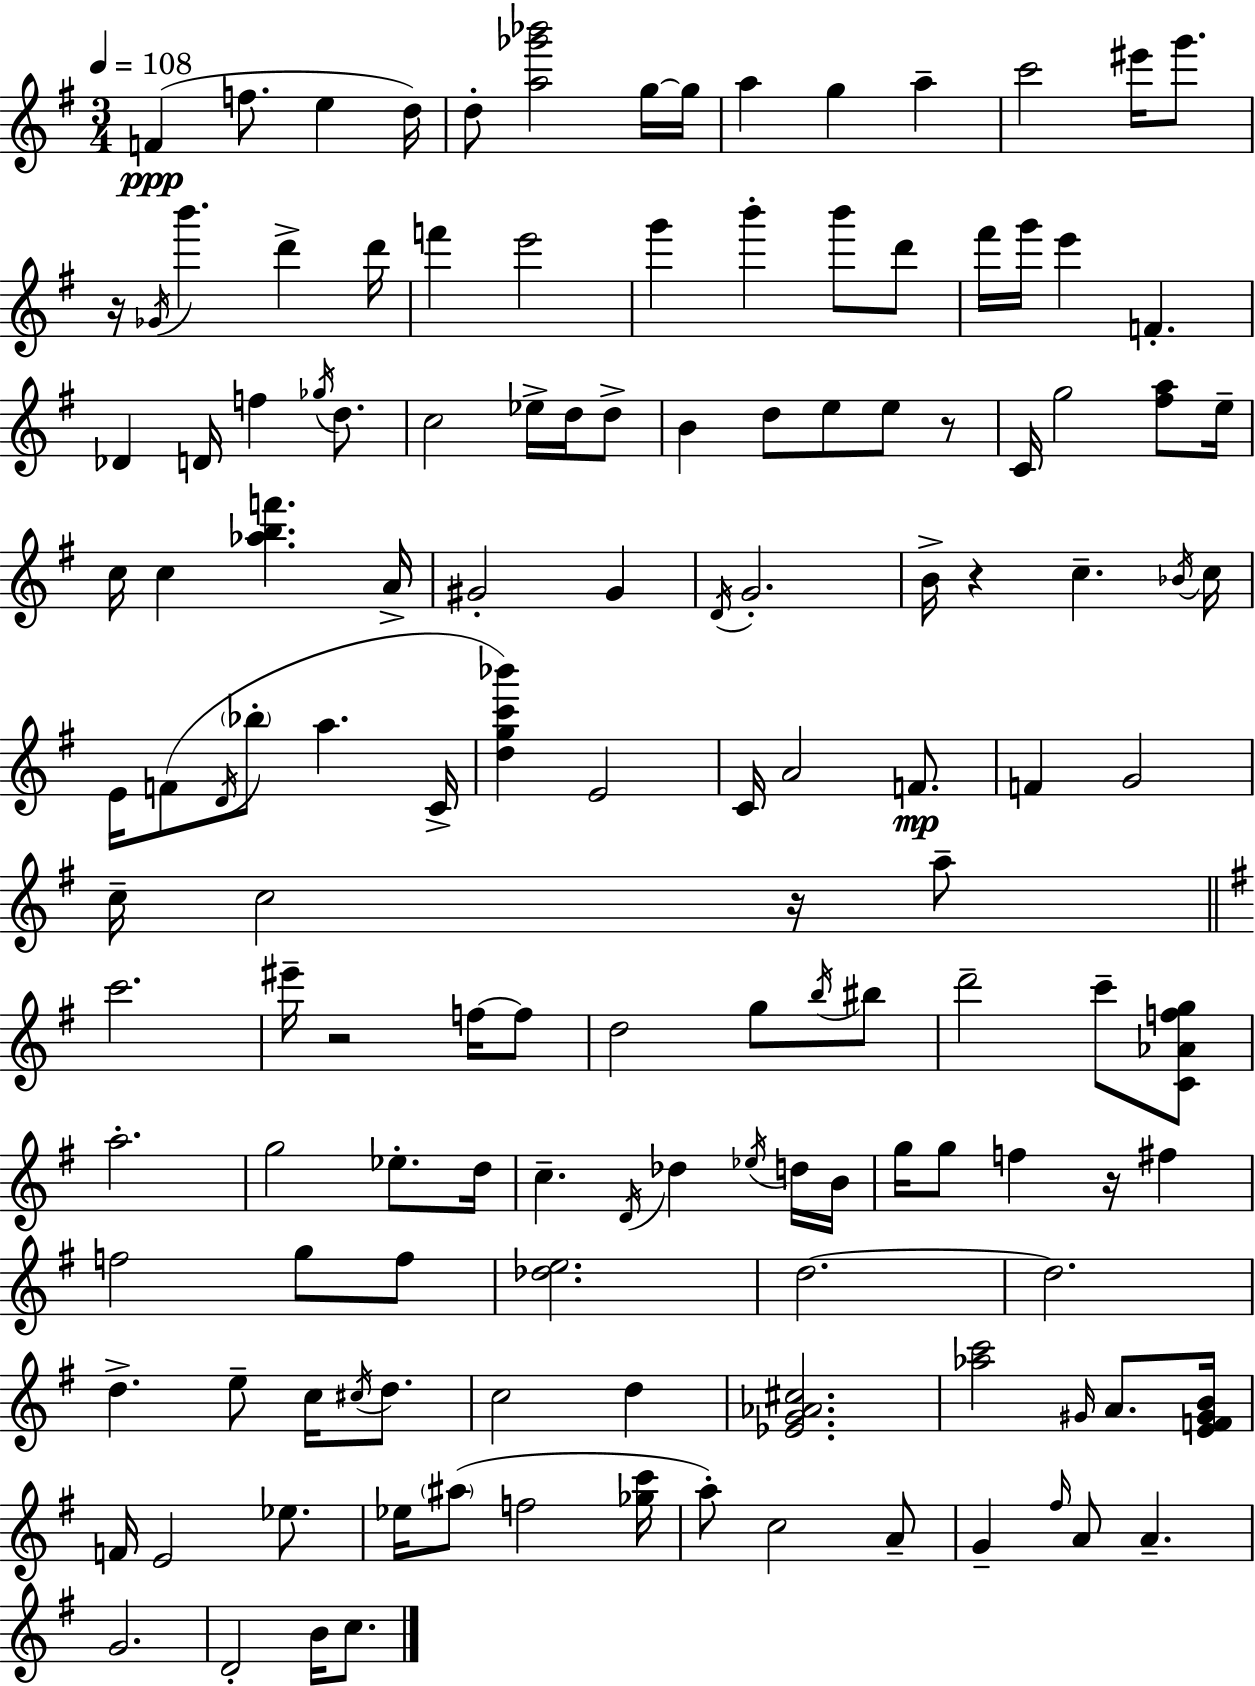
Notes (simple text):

F4/q F5/e. E5/q D5/s D5/e [A5,Gb6,Bb6]/h G5/s G5/s A5/q G5/q A5/q C6/h E#6/s G6/e. R/s {Gb4/s} B6/q. D6/q D6/s F6/q E6/h G6/q B6/q B6/e D6/e F#6/s G6/s E6/q F4/q. Db4/q D4/s F5/q {Gb5/s} D5/e. C5/h Eb5/s D5/s D5/e B4/q D5/e E5/e E5/e R/e C4/s G5/h [F#5,A5]/e E5/s C5/s C5/q [Ab5,B5,F6]/q. A4/s G#4/h G#4/q {D4/s} G4/h. B4/s R/q C5/q. {Bb4/s} C5/s E4/s F4/e {D4/s} Bb5/e A5/q. C4/s [D5,G5,C6,Bb6]/q E4/h C4/s A4/h F4/e. F4/q G4/h C5/s C5/h R/s A5/e C6/h. E#6/s R/h F5/s F5/e D5/h G5/e {B5/s} B#5/e D6/h C6/e [C4,Ab4,F5,G5]/e A5/h. G5/h Eb5/e. D5/s C5/q. {D4/s} Db5/q {Eb5/s} D5/s B4/s G5/s G5/e F5/q R/s F#5/q F5/h G5/e F5/e [Db5,E5]/h. D5/h. D5/h. D5/q. E5/e C5/s {C#5/s} D5/e. C5/h D5/q [Eb4,G4,Ab4,C#5]/h. [Ab5,C6]/h {G#4/s} A4/e. [E4,F4,G#4,B4]/s F4/s E4/h Eb5/e. Eb5/s A#5/e F5/h [Gb5,C6]/s A5/e C5/h A4/e G4/q {F#5/s} A4/e A4/q. G4/h. D4/h B4/s C5/e.